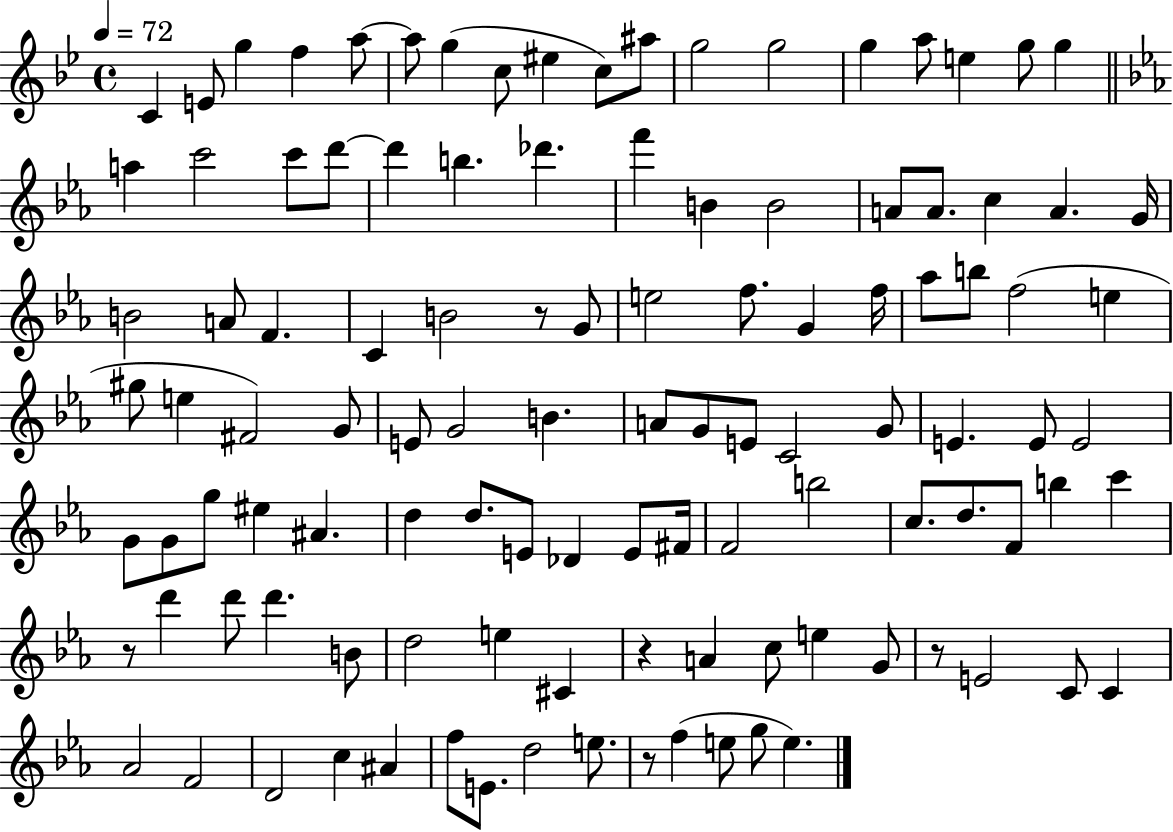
X:1
T:
M:C
L:1/8
Q:1/4=72
K:Bb
C2 =E g2 f2 a- | a (g2 c ^e2 c) ^a | g4 g4 | g2 a =e2 g g2 ||
K:Eb
=a2 c'4 c' d'- | d'2 =b3 _d'3 | f'2 =B2 =B4 | =A =A3/2 c2 =A3 G/2 |
=B4 =A F3 | C2 =B4 z G | =e4 f3/2 G2 f/2 | a =b (f4 =e2 |
^g =e2 ^F4) =G | =E G4 =B3 | =A G =E C4 G | =E3 =E =E4 |
G G g ^e2 ^A3 | d2 d3/2 =E _D2 =E ^F/2 | F4 =b4 | c3/2 d3/2 F =b2 c'2 |
z d'2 d' d'3 =B | d4 =e2 ^C2 | z2 =A2 c =e2 G | z =E4 C C2 |
A4 F4 | D4 c2 ^A2 | f =E3/2 d4 =e3/2 | z (f2 =e g =e3) |]